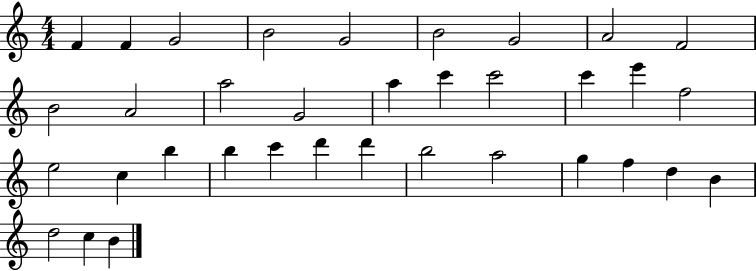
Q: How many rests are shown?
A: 0